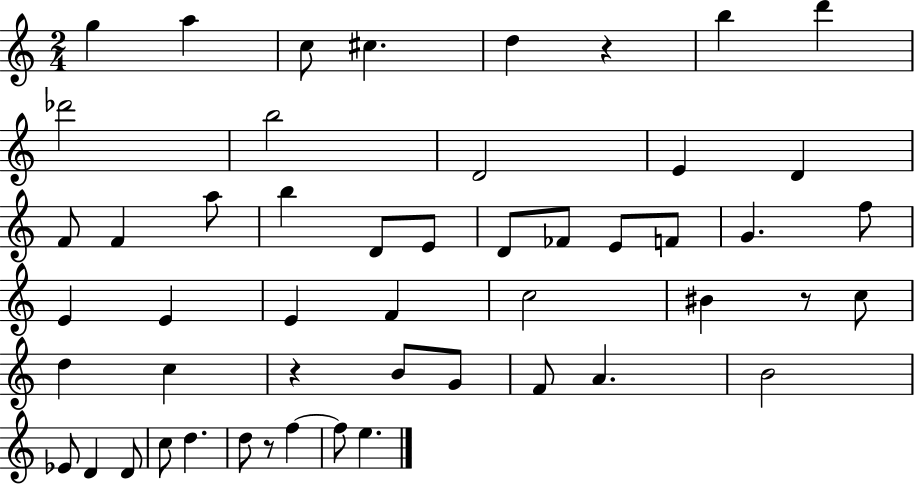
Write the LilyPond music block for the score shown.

{
  \clef treble
  \numericTimeSignature
  \time 2/4
  \key c \major
  g''4 a''4 | c''8 cis''4. | d''4 r4 | b''4 d'''4 | \break des'''2 | b''2 | d'2 | e'4 d'4 | \break f'8 f'4 a''8 | b''4 d'8 e'8 | d'8 fes'8 e'8 f'8 | g'4. f''8 | \break e'4 e'4 | e'4 f'4 | c''2 | bis'4 r8 c''8 | \break d''4 c''4 | r4 b'8 g'8 | f'8 a'4. | b'2 | \break ees'8 d'4 d'8 | c''8 d''4. | d''8 r8 f''4~ | f''8 e''4. | \break \bar "|."
}